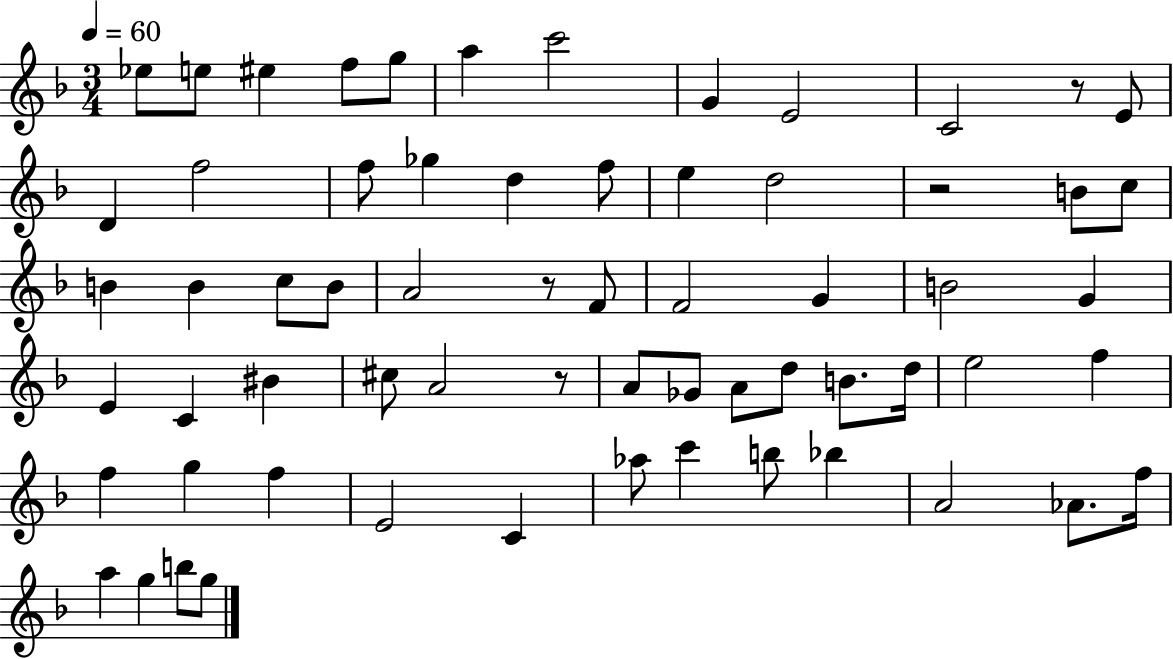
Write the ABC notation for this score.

X:1
T:
M:3/4
L:1/8
Q:1/4=60
K:F
_e =e ^e2 f g | a2 c'4 | G2 E4 | C4 z E |
D2 f4 | f _g2 d2 f | e2 d4 | z4 =B c |
=B2 =B2 c =B | A4 z F | F4 G2 | =B4 G2 |
E2 C2 ^B2 | ^c A4 z | A _G A d =B3/2 d/2 | e4 f2 |
f2 g2 f2 | E4 C2 | _a c'2 =b _b2 | A4 _A3/2 f/2 |
a2 g2 =b g |]